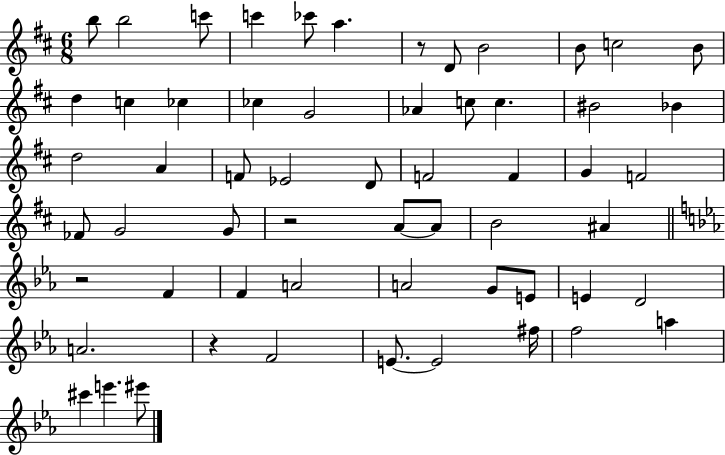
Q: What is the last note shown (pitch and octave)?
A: E#6